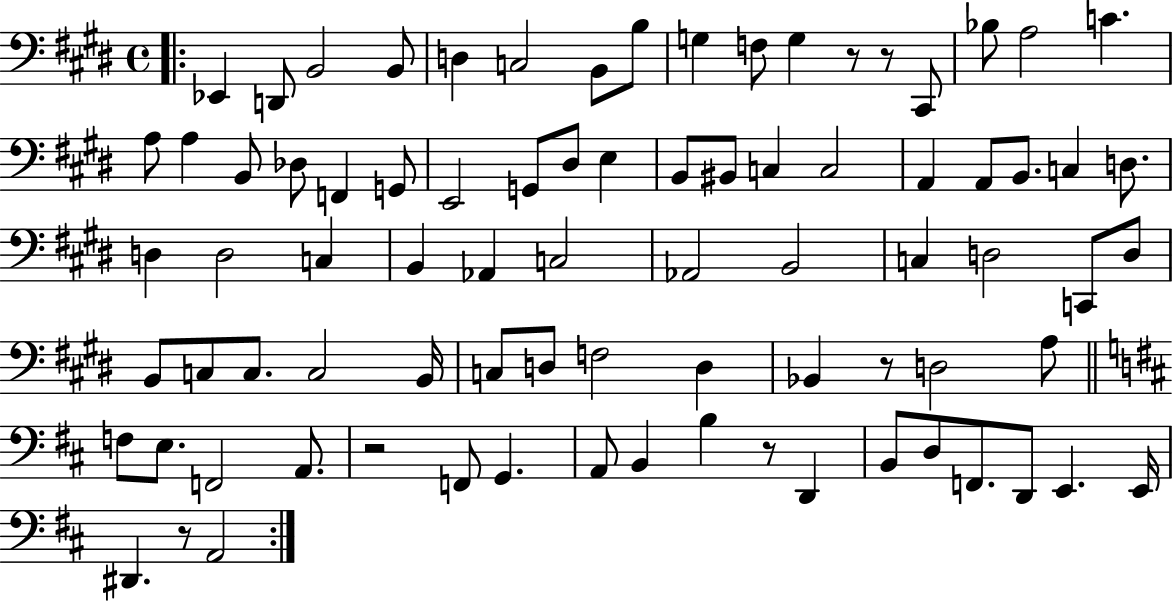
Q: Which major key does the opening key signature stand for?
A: E major